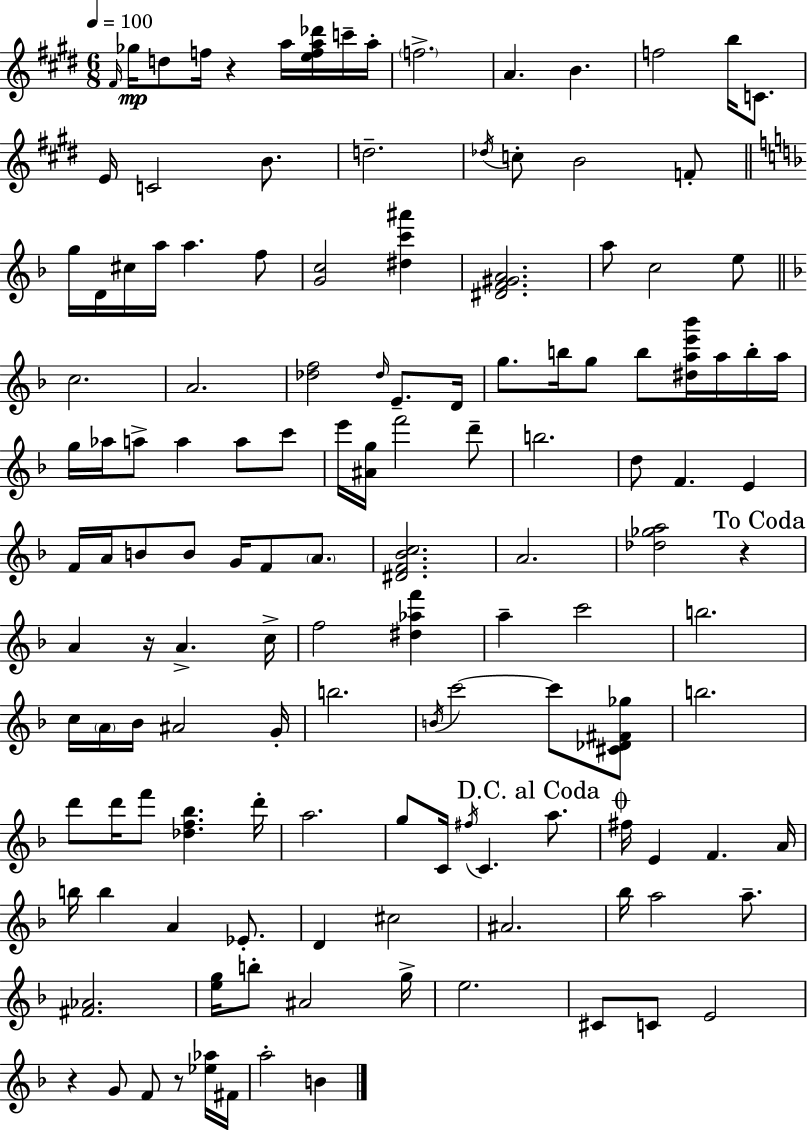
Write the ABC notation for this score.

X:1
T:
M:6/8
L:1/8
Q:1/4=100
K:E
{F/2} !mp!_g/2 =d =f/2 z2 a/2 [e=fa_d']/2 !tenuto!=c'/2 .a/2 | !accent!=f6 | A3 B3 | =f4 b/2 =C3/2 |
E/2 =C4 B3/2 | !tenuto!=d6 | {/_d/2} .=c B4 .=F ||
K:F
g/2 D/2 ^c/2 a/2 a3 f | [Gc]4 [^dc'^a']2 | [^DF^GA]6 | a c4 e ||
K:F
c6 | A6 | [_df]4 {_d/2} !tenuto!E3/2 =D/2 | g3/2 =b/2 g =b [^dae'_b']/2 a/2 .=b/2 a/2 |
g/2 _a/2 !accent!=a =a2 =a c' | e'/2 [^Ag]/2 f'4 !tenuto!d' | =b6 | d F3 E2 |
F/2 A/2 =B =B G/2 F A3/2 | [^DFBc]6 | A6 | [_d_ga]4 z2 "^To Coda"|
A2 z/2 !accent!A3 !accent!c/2 | f4 [^d_af']2 | !tenuto!a2 c'4 | =b6 |
c/2 A/2 B/2 ^A4 .G/2 | =b6 | {/=B/2} c'4- c' [^C_D^F_g] | =b6 |
d' d'/2 f' [_dfb]3 .=d'/2 | a6 | g C/2 {/^f/2} C3 a3/2 "^D.C. al Coda"| !coda!^f/2 E2 =F3 A/2 |
=b/2 =b2 A2 ._E3/2 | D2 ^c4 | ^A6 | b/2 a4 !tenuto!a3/2 |
[^F_A]6 | [eg]/2 .=b ^A4 !accent!g/2 | e6 | ^C =C E4 |
z2 G F z [_e_a]/2 ^F/2 | .a4 =B2 |]